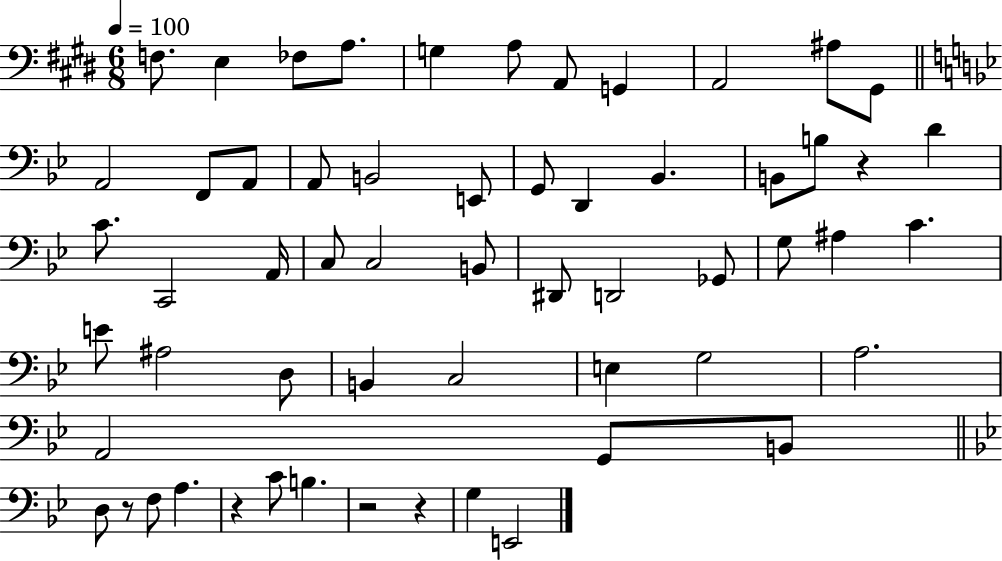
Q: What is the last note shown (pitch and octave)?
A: E2